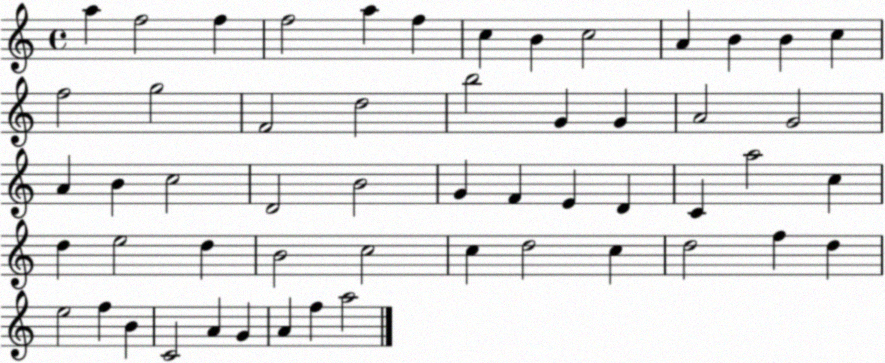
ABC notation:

X:1
T:
M:C
L:1/8
K:C
a2 f4 f2 | f4 a2 f2 | c2 B2 c4 | A2 B2 B2 c2 |
f4 g4 | F4 d4 | b4 G2 G2 | A4 G4 |
A2 B2 c4 | D4 B4 | G2 F2 E2 D2 | C2 a4 c2 |
d2 e4 d2 | B4 c4 | c2 d4 c2 | d4 f2 d2 |
e4 f2 B2 | C4 A2 G2 | A2 f2 a4 |]